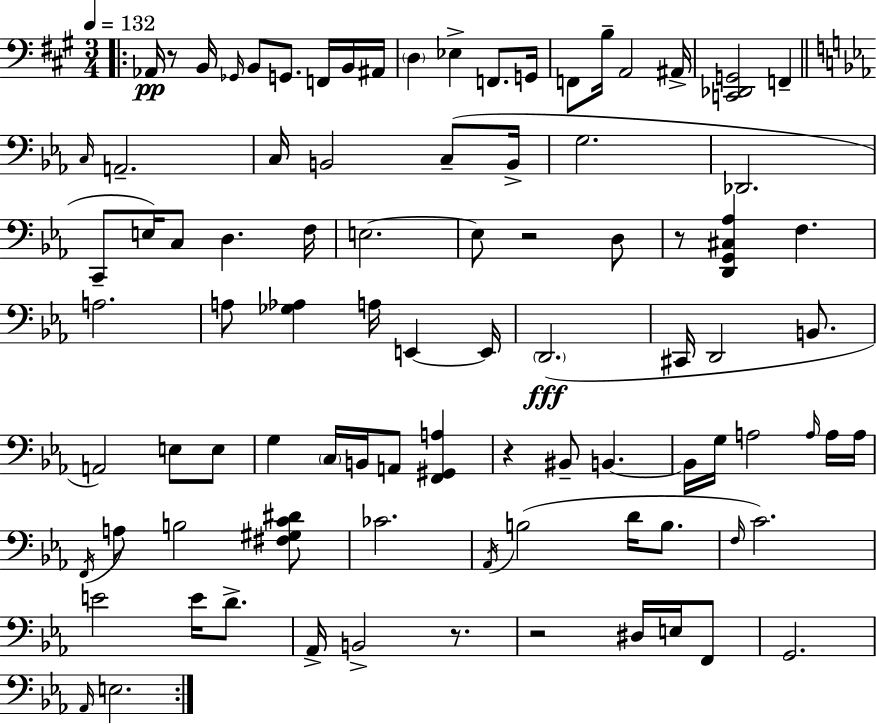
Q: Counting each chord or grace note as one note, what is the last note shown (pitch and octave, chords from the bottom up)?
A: E3